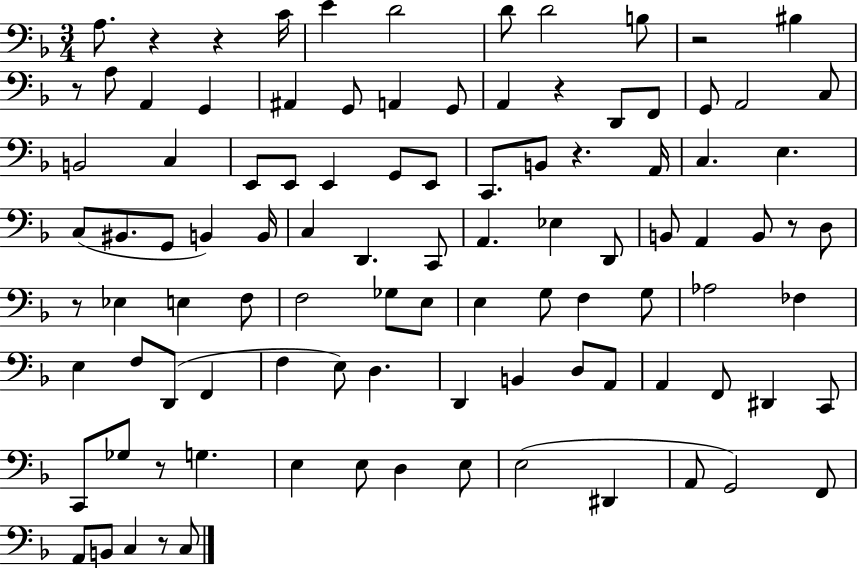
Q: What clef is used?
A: bass